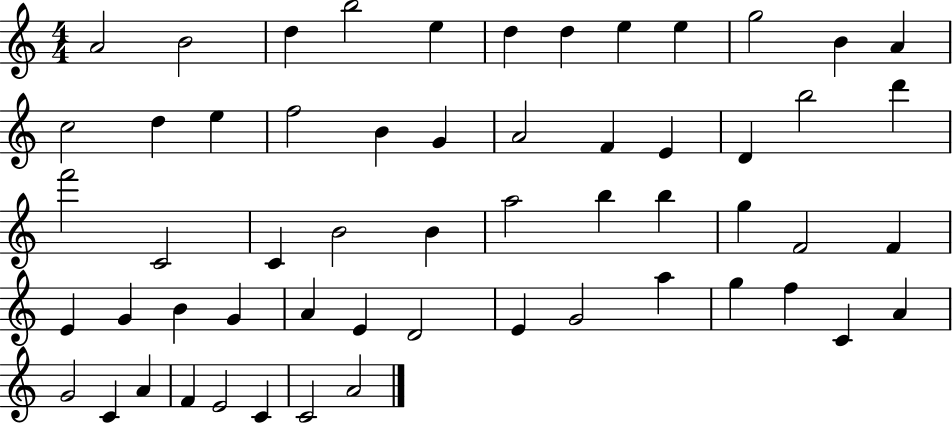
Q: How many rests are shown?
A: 0